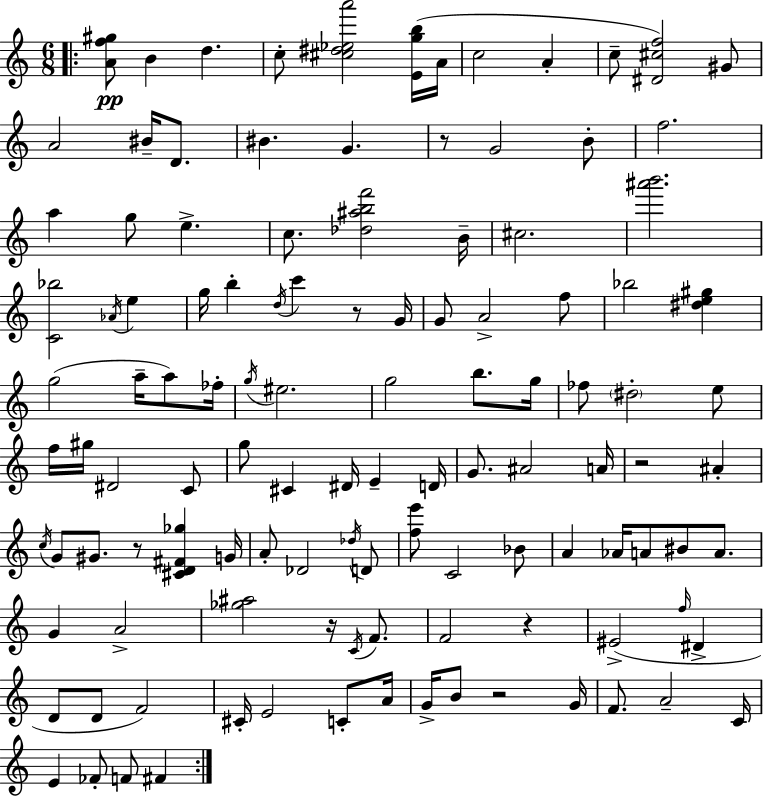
[A4,F5,G#5]/e B4/q D5/q. C5/e [C#5,D#5,Eb5,A6]/h [E4,G5,B5]/s A4/s C5/h A4/q C5/e [D#4,C#5,F5]/h G#4/e A4/h B#4/s D4/e. B#4/q. G4/q. R/e G4/h B4/e F5/h. A5/q G5/e E5/q. C5/e. [Db5,A#5,B5,F6]/h B4/s C#5/h. [A#6,B6]/h. [C4,Bb5]/h {Ab4/s} E5/q G5/s B5/q {D5/s} C6/q R/e G4/s G4/e A4/h F5/e Bb5/h [D#5,E5,G#5]/q G5/h A5/s A5/e Fb5/s {G5/s} E#5/h. G5/h B5/e. G5/s Fb5/e D#5/h E5/e F5/s G#5/s D#4/h C4/e G5/e C#4/q D#4/s E4/q D4/s G4/e. A#4/h A4/s R/h A#4/q {C5/s} G4/e G#4/e. R/e [C#4,D4,F#4,Gb5]/q G4/s A4/e Db4/h {Db5/s} D4/e [F5,E6]/e C4/h Bb4/e A4/q Ab4/s A4/e B#4/e A4/e. G4/q A4/h [Gb5,A#5]/h R/s {C4/s} F4/e. F4/h R/q E#4/h {F5/s} D#4/q D4/e D4/e F4/h C#4/s E4/h C4/e A4/s G4/s B4/e R/h G4/s F4/e. A4/h C4/s E4/q Fb4/e F4/e F#4/q